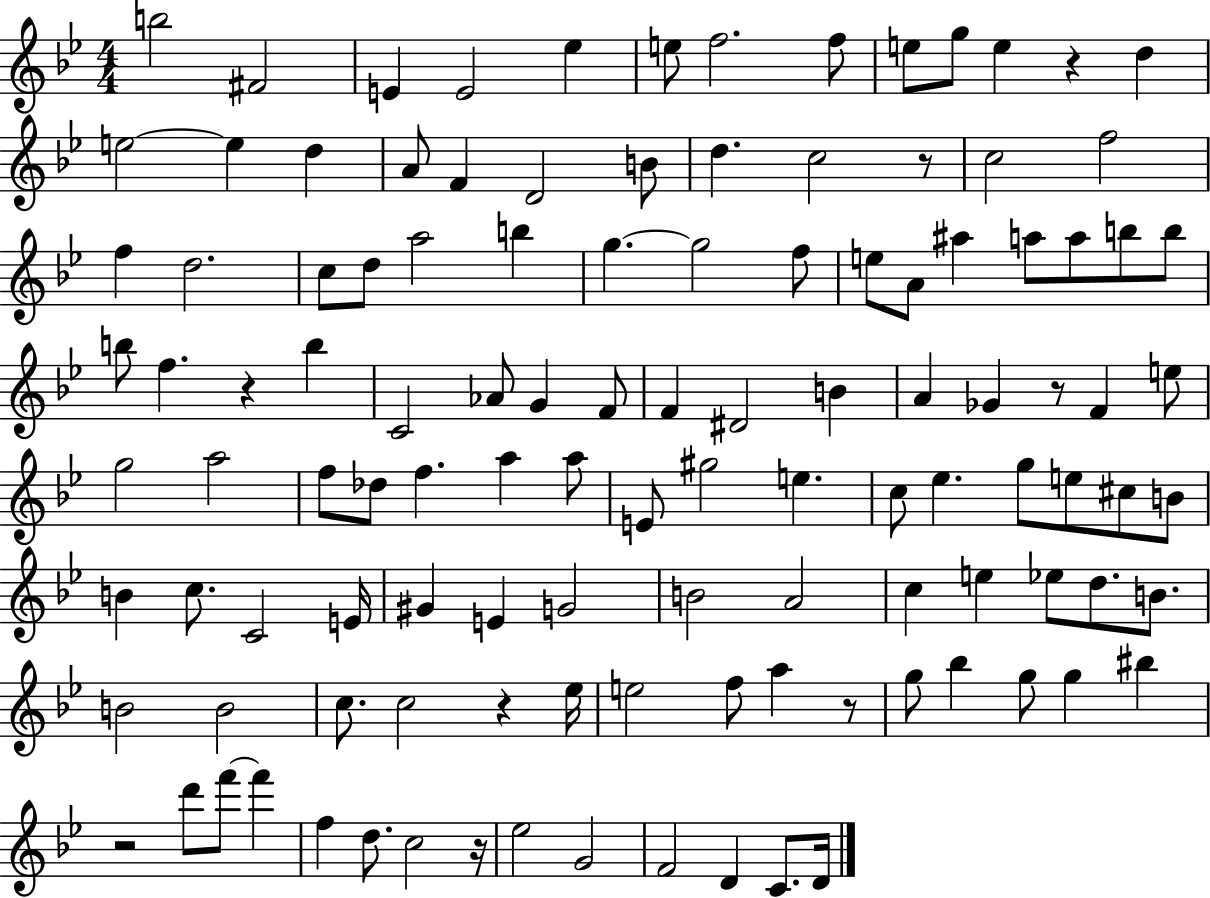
X:1
T:
M:4/4
L:1/8
K:Bb
=b4 ^F4 | =E2 =E4 _e2 | =e f6 f | =e g =e2 z2 d2 |
=e4- =e2 d2 | A F2 D4 =B | d3 c4 z | c4 f4 |
f2 d6 | c d a4 =b2 | g3- g4 f | =e A ^a2 =a =a =b =b |
=b f3 z2 =b2 | C4 _A G2 F | F2 ^D4 =B2 | A2 _G2 z F2 =e |
g4 a4 | f _d f3 a2 a | =E ^g4 =e3 | c e3 g =e ^c =B |
=B2 c3/2 C4 =E/2 | ^G2 =E2 =G4 | =B4 A4 | c2 =e2 _e d3/2 =B3/2 |
=B4 =B4 | c3/2 c4 z2 e/2 | =e4 f a2 z | g b2 g g2 ^b2 |
z4 d' f'- f'2 | f2 d3/2 c4 z/2 | e4 G4 | F4 D2 C3/2 D/2 |]